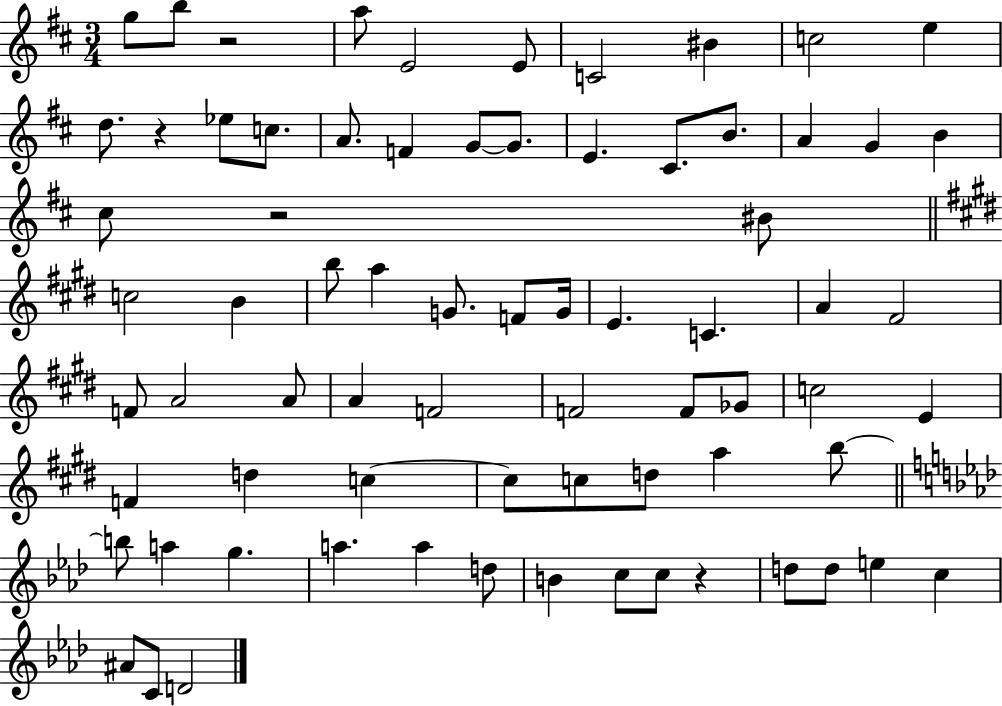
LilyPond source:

{
  \clef treble
  \numericTimeSignature
  \time 3/4
  \key d \major
  g''8 b''8 r2 | a''8 e'2 e'8 | c'2 bis'4 | c''2 e''4 | \break d''8. r4 ees''8 c''8. | a'8. f'4 g'8~ g'8. | e'4. cis'8. b'8. | a'4 g'4 b'4 | \break cis''8 r2 bis'8 | \bar "||" \break \key e \major c''2 b'4 | b''8 a''4 g'8. f'8 g'16 | e'4. c'4. | a'4 fis'2 | \break f'8 a'2 a'8 | a'4 f'2 | f'2 f'8 ges'8 | c''2 e'4 | \break f'4 d''4 c''4~ | c''8 c''8 d''8 a''4 b''8~ | \bar "||" \break \key aes \major b''8 a''4 g''4. | a''4. a''4 d''8 | b'4 c''8 c''8 r4 | d''8 d''8 e''4 c''4 | \break ais'8 c'8 d'2 | \bar "|."
}